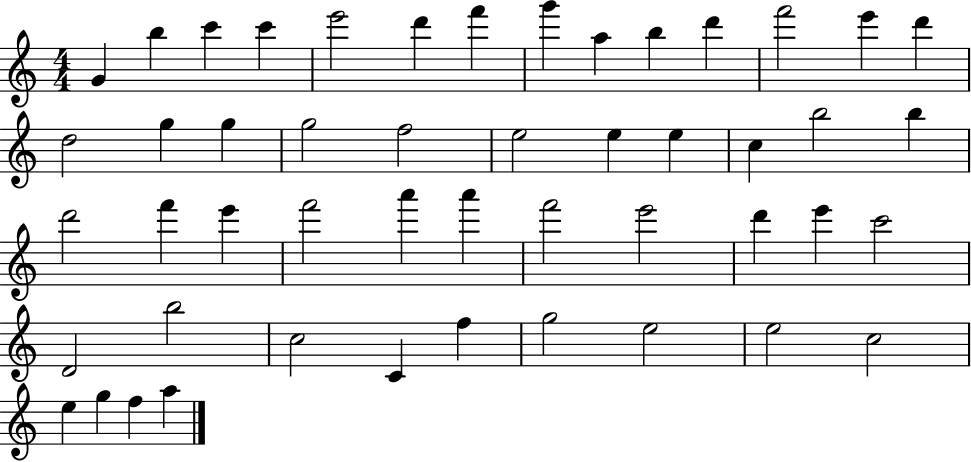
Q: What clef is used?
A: treble